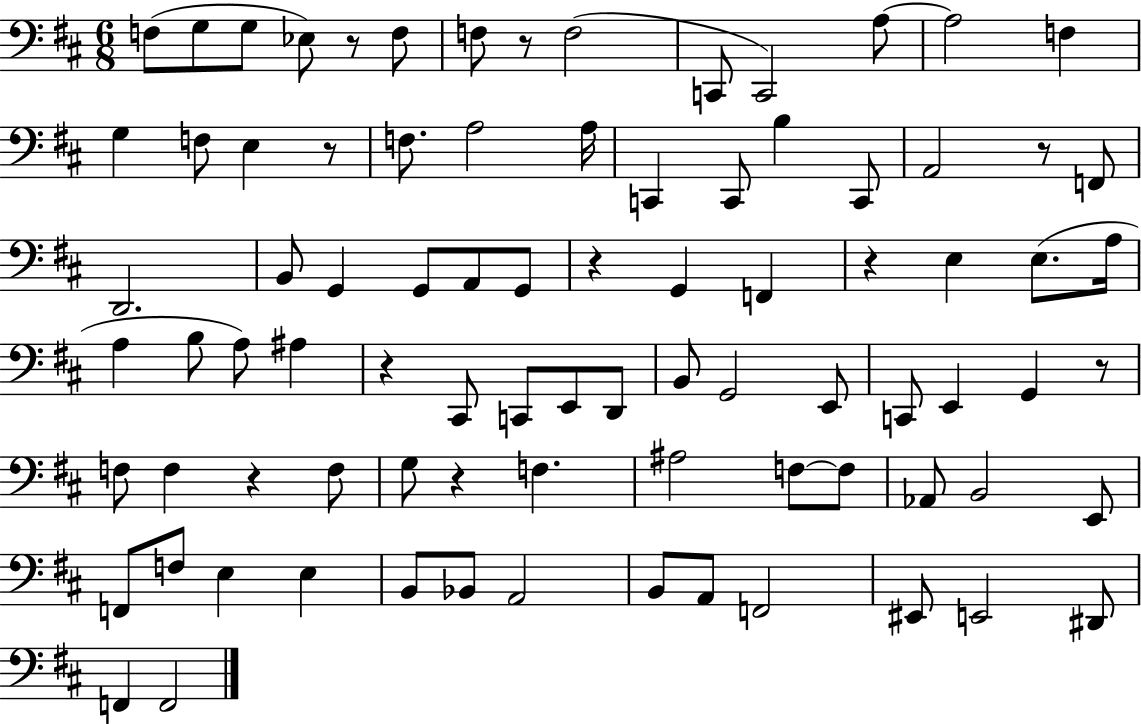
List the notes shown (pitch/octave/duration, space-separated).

F3/e G3/e G3/e Eb3/e R/e F3/e F3/e R/e F3/h C2/e C2/h A3/e A3/h F3/q G3/q F3/e E3/q R/e F3/e. A3/h A3/s C2/q C2/e B3/q C2/e A2/h R/e F2/e D2/h. B2/e G2/q G2/e A2/e G2/e R/q G2/q F2/q R/q E3/q E3/e. A3/s A3/q B3/e A3/e A#3/q R/q C#2/e C2/e E2/e D2/e B2/e G2/h E2/e C2/e E2/q G2/q R/e F3/e F3/q R/q F3/e G3/e R/q F3/q. A#3/h F3/e F3/e Ab2/e B2/h E2/e F2/e F3/e E3/q E3/q B2/e Bb2/e A2/h B2/e A2/e F2/h E#2/e E2/h D#2/e F2/q F2/h